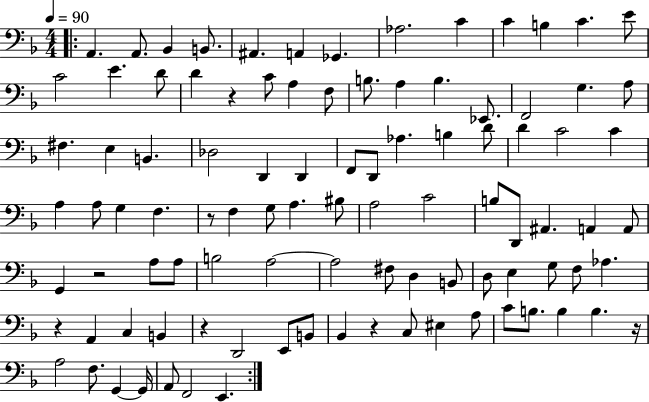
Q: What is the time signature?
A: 4/4